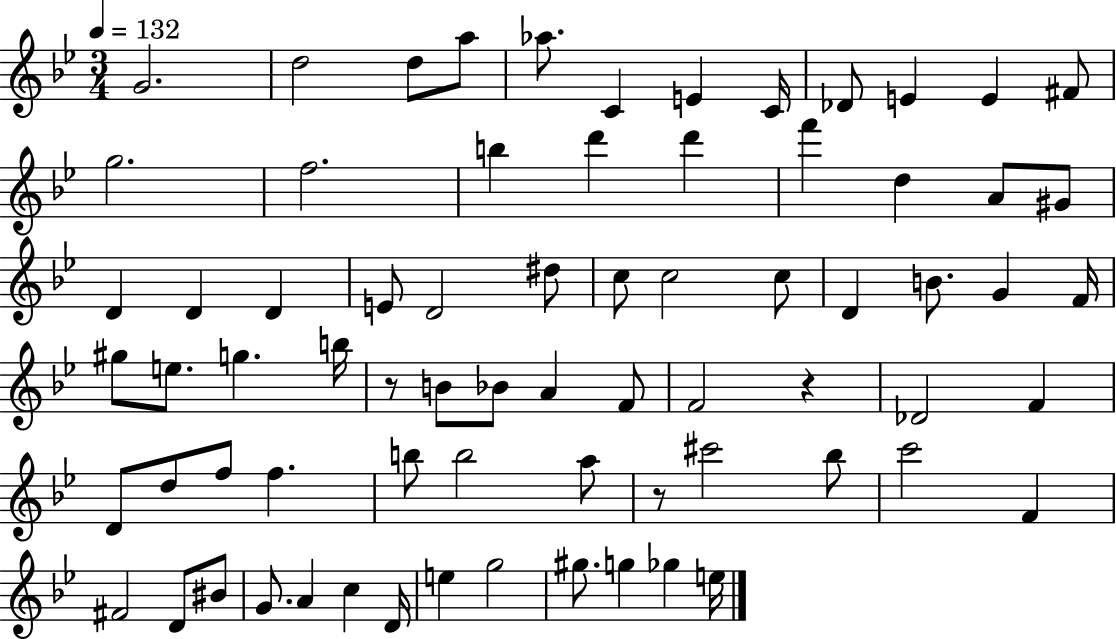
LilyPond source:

{
  \clef treble
  \numericTimeSignature
  \time 3/4
  \key bes \major
  \tempo 4 = 132
  g'2. | d''2 d''8 a''8 | aes''8. c'4 e'4 c'16 | des'8 e'4 e'4 fis'8 | \break g''2. | f''2. | b''4 d'''4 d'''4 | f'''4 d''4 a'8 gis'8 | \break d'4 d'4 d'4 | e'8 d'2 dis''8 | c''8 c''2 c''8 | d'4 b'8. g'4 f'16 | \break gis''8 e''8. g''4. b''16 | r8 b'8 bes'8 a'4 f'8 | f'2 r4 | des'2 f'4 | \break d'8 d''8 f''8 f''4. | b''8 b''2 a''8 | r8 cis'''2 bes''8 | c'''2 f'4 | \break fis'2 d'8 bis'8 | g'8. a'4 c''4 d'16 | e''4 g''2 | gis''8. g''4 ges''4 e''16 | \break \bar "|."
}